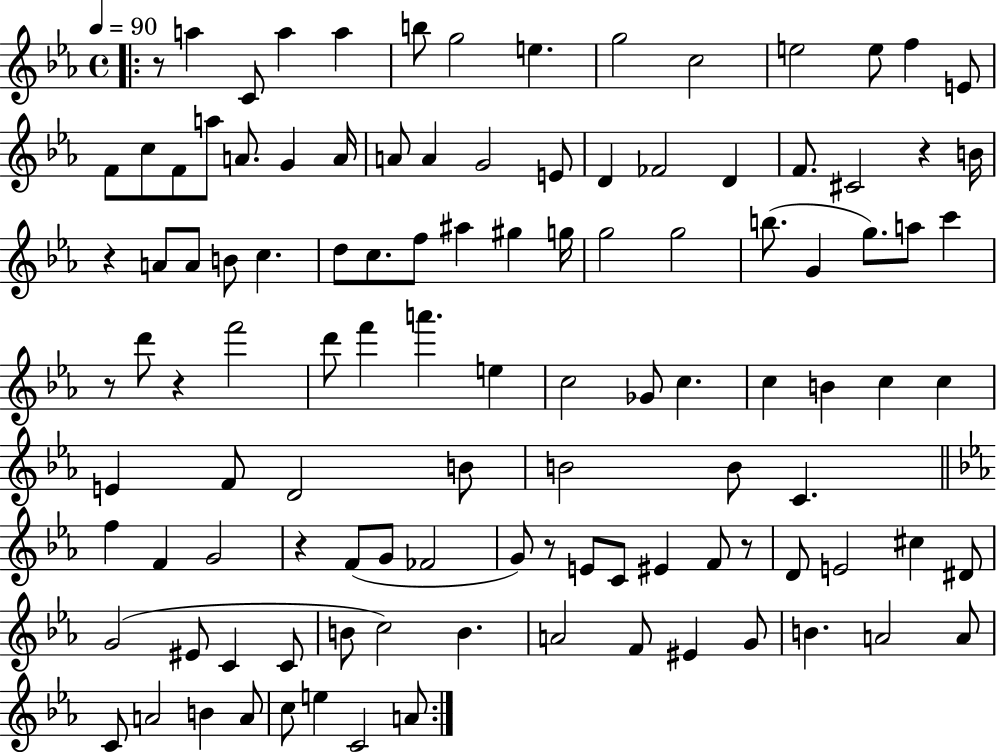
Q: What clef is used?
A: treble